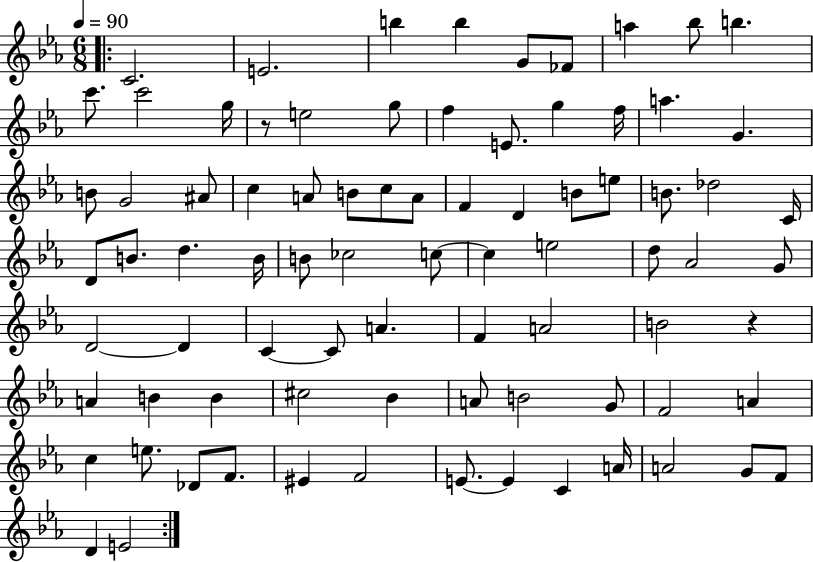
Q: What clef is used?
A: treble